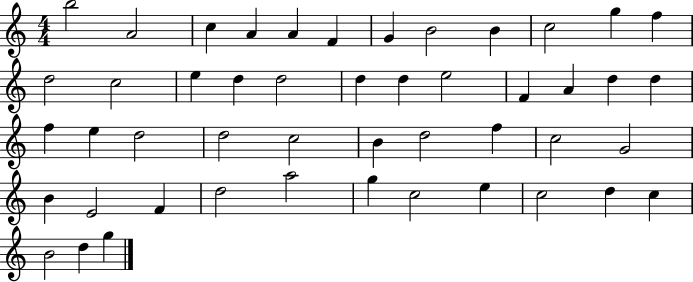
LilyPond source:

{
  \clef treble
  \numericTimeSignature
  \time 4/4
  \key c \major
  b''2 a'2 | c''4 a'4 a'4 f'4 | g'4 b'2 b'4 | c''2 g''4 f''4 | \break d''2 c''2 | e''4 d''4 d''2 | d''4 d''4 e''2 | f'4 a'4 d''4 d''4 | \break f''4 e''4 d''2 | d''2 c''2 | b'4 d''2 f''4 | c''2 g'2 | \break b'4 e'2 f'4 | d''2 a''2 | g''4 c''2 e''4 | c''2 d''4 c''4 | \break b'2 d''4 g''4 | \bar "|."
}